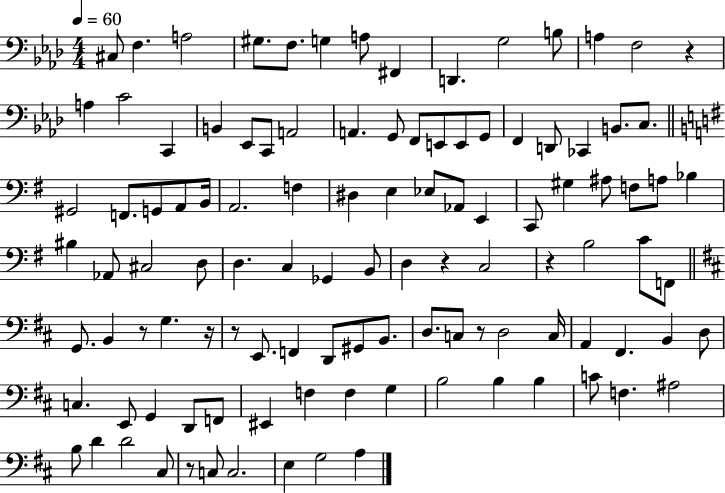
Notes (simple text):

C#3/e F3/q. A3/h G#3/e. F3/e. G3/q A3/e F#2/q D2/q. G3/h B3/e A3/q F3/h R/q A3/q C4/h C2/q B2/q Eb2/e C2/e A2/h A2/q. G2/e F2/e E2/e E2/e G2/e F2/q D2/e Cb2/q B2/e. C3/e. G#2/h F2/e. G2/e A2/e B2/s A2/h. F3/q D#3/q E3/q Eb3/e Ab2/e E2/q C2/e G#3/q A#3/e F3/e A3/e Bb3/q B#3/q Ab2/e C#3/h D3/e D3/q. C3/q Gb2/q B2/e D3/q R/q C3/h R/q B3/h C4/e F2/e G2/e. B2/q R/e G3/q. R/s R/e E2/e. F2/q D2/e G#2/e B2/e. D3/e. C3/e R/e D3/h C3/s A2/q F#2/q. B2/q D3/e C3/q. E2/e G2/q D2/e F2/e E#2/q F3/q F3/q G3/q B3/h B3/q B3/q C4/e F3/q. A#3/h B3/e D4/q D4/h C#3/e R/e C3/e C3/h. E3/q G3/h A3/q